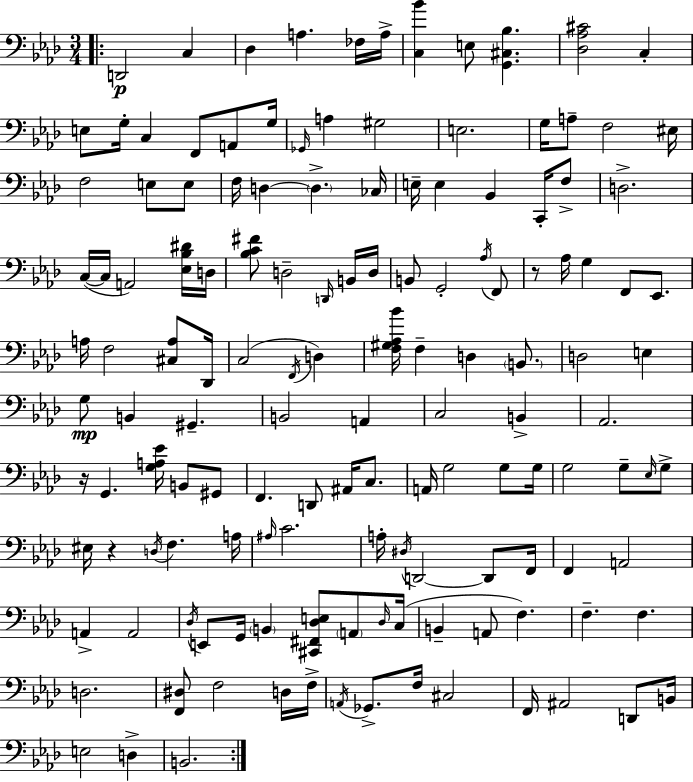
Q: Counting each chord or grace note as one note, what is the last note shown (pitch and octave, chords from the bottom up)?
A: B2